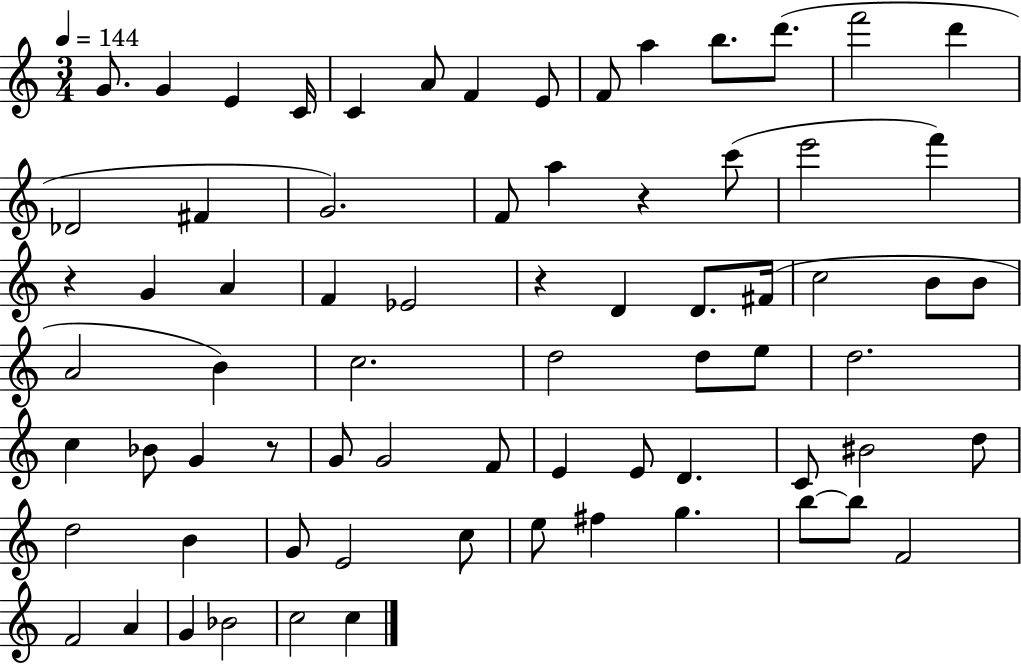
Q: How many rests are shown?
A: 4